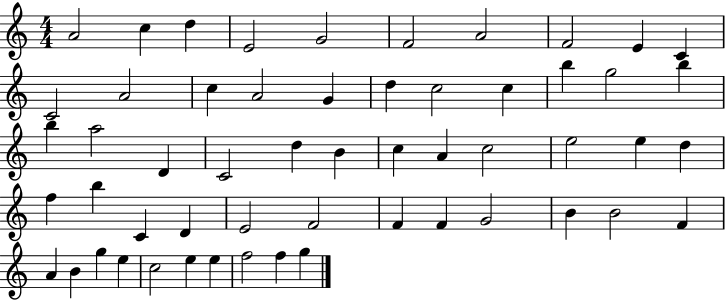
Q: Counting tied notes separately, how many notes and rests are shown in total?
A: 55